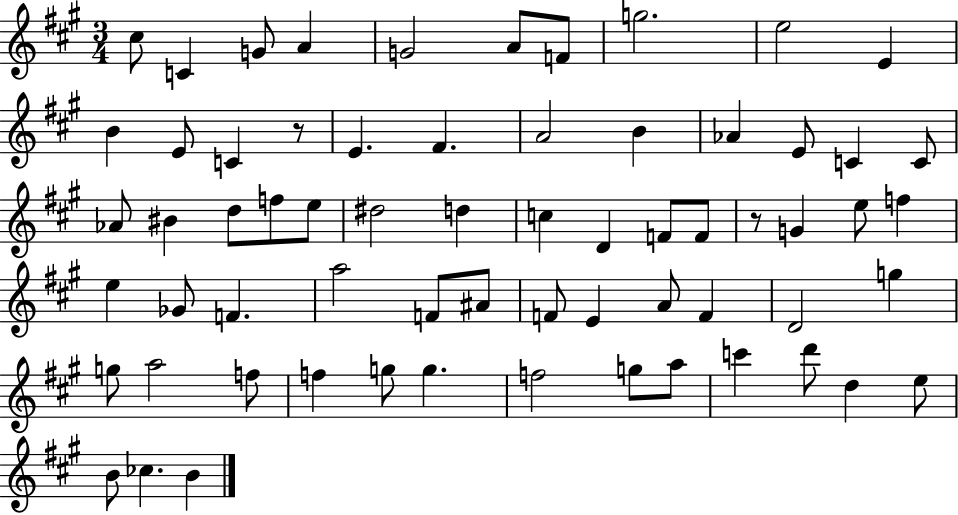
X:1
T:
M:3/4
L:1/8
K:A
c =C2 =G A2 | =G4 A =F | =g6 | e4 E2 |
B2 E =C2 z | E3 F3 | A4 B2 | _A2 E =C2 =C |
_A ^B2 d =f e | ^d4 =d2 | =c2 D2 =F =F | z =G2 e =f2 |
e2 _G =F3 | a4 =F ^A | =F E2 A =F2 | D4 =g2 |
=g a4 =f | =f2 =g =g3 | =f4 =g a | =c'2 d' d2 e |
B _c3 B2 |]